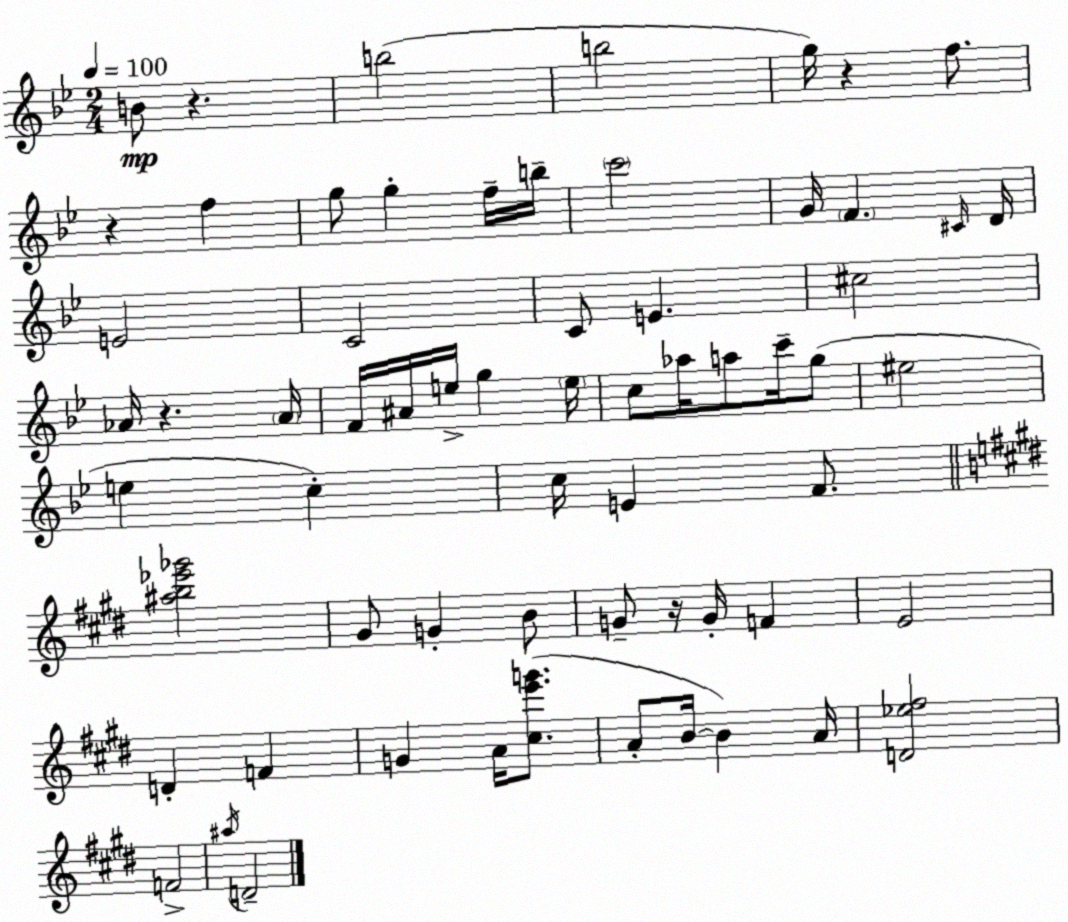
X:1
T:
M:2/4
L:1/8
Q:1/4=100
K:Gm
!mp!=B z3 | (=b4 | =b4 | g/2) z2 f3/2 |
z2 f2 | g .g2 !tenuto!f/2 !tenuto!=b/2 | c'4 | G/2 F3 {^C/2} D/2 |
=E4 | C4 | C =E3 | ^c4 |
_A/2 z3 _A/2 | F/2 ^A/2 !accent!=e/2 g2 =e/2 | c _a/2 =a !tenuto!c'/2 (g | ^e4 |
=e2 .c2) | c/2 =E2 F3/2 ||
K:E
[^ab_e'_g']4 | G .=G2 B | !tenuto!=G z/2 .=G/2 =F2 | E4 |
.=D2 =F2 | =G2 A/2 ([ce'=g']3/2 | .A B/2- B2) A/2 | [=D_ef]4 |
!accent!=F4 | {/^a/2} !tenuto!=D4 |]